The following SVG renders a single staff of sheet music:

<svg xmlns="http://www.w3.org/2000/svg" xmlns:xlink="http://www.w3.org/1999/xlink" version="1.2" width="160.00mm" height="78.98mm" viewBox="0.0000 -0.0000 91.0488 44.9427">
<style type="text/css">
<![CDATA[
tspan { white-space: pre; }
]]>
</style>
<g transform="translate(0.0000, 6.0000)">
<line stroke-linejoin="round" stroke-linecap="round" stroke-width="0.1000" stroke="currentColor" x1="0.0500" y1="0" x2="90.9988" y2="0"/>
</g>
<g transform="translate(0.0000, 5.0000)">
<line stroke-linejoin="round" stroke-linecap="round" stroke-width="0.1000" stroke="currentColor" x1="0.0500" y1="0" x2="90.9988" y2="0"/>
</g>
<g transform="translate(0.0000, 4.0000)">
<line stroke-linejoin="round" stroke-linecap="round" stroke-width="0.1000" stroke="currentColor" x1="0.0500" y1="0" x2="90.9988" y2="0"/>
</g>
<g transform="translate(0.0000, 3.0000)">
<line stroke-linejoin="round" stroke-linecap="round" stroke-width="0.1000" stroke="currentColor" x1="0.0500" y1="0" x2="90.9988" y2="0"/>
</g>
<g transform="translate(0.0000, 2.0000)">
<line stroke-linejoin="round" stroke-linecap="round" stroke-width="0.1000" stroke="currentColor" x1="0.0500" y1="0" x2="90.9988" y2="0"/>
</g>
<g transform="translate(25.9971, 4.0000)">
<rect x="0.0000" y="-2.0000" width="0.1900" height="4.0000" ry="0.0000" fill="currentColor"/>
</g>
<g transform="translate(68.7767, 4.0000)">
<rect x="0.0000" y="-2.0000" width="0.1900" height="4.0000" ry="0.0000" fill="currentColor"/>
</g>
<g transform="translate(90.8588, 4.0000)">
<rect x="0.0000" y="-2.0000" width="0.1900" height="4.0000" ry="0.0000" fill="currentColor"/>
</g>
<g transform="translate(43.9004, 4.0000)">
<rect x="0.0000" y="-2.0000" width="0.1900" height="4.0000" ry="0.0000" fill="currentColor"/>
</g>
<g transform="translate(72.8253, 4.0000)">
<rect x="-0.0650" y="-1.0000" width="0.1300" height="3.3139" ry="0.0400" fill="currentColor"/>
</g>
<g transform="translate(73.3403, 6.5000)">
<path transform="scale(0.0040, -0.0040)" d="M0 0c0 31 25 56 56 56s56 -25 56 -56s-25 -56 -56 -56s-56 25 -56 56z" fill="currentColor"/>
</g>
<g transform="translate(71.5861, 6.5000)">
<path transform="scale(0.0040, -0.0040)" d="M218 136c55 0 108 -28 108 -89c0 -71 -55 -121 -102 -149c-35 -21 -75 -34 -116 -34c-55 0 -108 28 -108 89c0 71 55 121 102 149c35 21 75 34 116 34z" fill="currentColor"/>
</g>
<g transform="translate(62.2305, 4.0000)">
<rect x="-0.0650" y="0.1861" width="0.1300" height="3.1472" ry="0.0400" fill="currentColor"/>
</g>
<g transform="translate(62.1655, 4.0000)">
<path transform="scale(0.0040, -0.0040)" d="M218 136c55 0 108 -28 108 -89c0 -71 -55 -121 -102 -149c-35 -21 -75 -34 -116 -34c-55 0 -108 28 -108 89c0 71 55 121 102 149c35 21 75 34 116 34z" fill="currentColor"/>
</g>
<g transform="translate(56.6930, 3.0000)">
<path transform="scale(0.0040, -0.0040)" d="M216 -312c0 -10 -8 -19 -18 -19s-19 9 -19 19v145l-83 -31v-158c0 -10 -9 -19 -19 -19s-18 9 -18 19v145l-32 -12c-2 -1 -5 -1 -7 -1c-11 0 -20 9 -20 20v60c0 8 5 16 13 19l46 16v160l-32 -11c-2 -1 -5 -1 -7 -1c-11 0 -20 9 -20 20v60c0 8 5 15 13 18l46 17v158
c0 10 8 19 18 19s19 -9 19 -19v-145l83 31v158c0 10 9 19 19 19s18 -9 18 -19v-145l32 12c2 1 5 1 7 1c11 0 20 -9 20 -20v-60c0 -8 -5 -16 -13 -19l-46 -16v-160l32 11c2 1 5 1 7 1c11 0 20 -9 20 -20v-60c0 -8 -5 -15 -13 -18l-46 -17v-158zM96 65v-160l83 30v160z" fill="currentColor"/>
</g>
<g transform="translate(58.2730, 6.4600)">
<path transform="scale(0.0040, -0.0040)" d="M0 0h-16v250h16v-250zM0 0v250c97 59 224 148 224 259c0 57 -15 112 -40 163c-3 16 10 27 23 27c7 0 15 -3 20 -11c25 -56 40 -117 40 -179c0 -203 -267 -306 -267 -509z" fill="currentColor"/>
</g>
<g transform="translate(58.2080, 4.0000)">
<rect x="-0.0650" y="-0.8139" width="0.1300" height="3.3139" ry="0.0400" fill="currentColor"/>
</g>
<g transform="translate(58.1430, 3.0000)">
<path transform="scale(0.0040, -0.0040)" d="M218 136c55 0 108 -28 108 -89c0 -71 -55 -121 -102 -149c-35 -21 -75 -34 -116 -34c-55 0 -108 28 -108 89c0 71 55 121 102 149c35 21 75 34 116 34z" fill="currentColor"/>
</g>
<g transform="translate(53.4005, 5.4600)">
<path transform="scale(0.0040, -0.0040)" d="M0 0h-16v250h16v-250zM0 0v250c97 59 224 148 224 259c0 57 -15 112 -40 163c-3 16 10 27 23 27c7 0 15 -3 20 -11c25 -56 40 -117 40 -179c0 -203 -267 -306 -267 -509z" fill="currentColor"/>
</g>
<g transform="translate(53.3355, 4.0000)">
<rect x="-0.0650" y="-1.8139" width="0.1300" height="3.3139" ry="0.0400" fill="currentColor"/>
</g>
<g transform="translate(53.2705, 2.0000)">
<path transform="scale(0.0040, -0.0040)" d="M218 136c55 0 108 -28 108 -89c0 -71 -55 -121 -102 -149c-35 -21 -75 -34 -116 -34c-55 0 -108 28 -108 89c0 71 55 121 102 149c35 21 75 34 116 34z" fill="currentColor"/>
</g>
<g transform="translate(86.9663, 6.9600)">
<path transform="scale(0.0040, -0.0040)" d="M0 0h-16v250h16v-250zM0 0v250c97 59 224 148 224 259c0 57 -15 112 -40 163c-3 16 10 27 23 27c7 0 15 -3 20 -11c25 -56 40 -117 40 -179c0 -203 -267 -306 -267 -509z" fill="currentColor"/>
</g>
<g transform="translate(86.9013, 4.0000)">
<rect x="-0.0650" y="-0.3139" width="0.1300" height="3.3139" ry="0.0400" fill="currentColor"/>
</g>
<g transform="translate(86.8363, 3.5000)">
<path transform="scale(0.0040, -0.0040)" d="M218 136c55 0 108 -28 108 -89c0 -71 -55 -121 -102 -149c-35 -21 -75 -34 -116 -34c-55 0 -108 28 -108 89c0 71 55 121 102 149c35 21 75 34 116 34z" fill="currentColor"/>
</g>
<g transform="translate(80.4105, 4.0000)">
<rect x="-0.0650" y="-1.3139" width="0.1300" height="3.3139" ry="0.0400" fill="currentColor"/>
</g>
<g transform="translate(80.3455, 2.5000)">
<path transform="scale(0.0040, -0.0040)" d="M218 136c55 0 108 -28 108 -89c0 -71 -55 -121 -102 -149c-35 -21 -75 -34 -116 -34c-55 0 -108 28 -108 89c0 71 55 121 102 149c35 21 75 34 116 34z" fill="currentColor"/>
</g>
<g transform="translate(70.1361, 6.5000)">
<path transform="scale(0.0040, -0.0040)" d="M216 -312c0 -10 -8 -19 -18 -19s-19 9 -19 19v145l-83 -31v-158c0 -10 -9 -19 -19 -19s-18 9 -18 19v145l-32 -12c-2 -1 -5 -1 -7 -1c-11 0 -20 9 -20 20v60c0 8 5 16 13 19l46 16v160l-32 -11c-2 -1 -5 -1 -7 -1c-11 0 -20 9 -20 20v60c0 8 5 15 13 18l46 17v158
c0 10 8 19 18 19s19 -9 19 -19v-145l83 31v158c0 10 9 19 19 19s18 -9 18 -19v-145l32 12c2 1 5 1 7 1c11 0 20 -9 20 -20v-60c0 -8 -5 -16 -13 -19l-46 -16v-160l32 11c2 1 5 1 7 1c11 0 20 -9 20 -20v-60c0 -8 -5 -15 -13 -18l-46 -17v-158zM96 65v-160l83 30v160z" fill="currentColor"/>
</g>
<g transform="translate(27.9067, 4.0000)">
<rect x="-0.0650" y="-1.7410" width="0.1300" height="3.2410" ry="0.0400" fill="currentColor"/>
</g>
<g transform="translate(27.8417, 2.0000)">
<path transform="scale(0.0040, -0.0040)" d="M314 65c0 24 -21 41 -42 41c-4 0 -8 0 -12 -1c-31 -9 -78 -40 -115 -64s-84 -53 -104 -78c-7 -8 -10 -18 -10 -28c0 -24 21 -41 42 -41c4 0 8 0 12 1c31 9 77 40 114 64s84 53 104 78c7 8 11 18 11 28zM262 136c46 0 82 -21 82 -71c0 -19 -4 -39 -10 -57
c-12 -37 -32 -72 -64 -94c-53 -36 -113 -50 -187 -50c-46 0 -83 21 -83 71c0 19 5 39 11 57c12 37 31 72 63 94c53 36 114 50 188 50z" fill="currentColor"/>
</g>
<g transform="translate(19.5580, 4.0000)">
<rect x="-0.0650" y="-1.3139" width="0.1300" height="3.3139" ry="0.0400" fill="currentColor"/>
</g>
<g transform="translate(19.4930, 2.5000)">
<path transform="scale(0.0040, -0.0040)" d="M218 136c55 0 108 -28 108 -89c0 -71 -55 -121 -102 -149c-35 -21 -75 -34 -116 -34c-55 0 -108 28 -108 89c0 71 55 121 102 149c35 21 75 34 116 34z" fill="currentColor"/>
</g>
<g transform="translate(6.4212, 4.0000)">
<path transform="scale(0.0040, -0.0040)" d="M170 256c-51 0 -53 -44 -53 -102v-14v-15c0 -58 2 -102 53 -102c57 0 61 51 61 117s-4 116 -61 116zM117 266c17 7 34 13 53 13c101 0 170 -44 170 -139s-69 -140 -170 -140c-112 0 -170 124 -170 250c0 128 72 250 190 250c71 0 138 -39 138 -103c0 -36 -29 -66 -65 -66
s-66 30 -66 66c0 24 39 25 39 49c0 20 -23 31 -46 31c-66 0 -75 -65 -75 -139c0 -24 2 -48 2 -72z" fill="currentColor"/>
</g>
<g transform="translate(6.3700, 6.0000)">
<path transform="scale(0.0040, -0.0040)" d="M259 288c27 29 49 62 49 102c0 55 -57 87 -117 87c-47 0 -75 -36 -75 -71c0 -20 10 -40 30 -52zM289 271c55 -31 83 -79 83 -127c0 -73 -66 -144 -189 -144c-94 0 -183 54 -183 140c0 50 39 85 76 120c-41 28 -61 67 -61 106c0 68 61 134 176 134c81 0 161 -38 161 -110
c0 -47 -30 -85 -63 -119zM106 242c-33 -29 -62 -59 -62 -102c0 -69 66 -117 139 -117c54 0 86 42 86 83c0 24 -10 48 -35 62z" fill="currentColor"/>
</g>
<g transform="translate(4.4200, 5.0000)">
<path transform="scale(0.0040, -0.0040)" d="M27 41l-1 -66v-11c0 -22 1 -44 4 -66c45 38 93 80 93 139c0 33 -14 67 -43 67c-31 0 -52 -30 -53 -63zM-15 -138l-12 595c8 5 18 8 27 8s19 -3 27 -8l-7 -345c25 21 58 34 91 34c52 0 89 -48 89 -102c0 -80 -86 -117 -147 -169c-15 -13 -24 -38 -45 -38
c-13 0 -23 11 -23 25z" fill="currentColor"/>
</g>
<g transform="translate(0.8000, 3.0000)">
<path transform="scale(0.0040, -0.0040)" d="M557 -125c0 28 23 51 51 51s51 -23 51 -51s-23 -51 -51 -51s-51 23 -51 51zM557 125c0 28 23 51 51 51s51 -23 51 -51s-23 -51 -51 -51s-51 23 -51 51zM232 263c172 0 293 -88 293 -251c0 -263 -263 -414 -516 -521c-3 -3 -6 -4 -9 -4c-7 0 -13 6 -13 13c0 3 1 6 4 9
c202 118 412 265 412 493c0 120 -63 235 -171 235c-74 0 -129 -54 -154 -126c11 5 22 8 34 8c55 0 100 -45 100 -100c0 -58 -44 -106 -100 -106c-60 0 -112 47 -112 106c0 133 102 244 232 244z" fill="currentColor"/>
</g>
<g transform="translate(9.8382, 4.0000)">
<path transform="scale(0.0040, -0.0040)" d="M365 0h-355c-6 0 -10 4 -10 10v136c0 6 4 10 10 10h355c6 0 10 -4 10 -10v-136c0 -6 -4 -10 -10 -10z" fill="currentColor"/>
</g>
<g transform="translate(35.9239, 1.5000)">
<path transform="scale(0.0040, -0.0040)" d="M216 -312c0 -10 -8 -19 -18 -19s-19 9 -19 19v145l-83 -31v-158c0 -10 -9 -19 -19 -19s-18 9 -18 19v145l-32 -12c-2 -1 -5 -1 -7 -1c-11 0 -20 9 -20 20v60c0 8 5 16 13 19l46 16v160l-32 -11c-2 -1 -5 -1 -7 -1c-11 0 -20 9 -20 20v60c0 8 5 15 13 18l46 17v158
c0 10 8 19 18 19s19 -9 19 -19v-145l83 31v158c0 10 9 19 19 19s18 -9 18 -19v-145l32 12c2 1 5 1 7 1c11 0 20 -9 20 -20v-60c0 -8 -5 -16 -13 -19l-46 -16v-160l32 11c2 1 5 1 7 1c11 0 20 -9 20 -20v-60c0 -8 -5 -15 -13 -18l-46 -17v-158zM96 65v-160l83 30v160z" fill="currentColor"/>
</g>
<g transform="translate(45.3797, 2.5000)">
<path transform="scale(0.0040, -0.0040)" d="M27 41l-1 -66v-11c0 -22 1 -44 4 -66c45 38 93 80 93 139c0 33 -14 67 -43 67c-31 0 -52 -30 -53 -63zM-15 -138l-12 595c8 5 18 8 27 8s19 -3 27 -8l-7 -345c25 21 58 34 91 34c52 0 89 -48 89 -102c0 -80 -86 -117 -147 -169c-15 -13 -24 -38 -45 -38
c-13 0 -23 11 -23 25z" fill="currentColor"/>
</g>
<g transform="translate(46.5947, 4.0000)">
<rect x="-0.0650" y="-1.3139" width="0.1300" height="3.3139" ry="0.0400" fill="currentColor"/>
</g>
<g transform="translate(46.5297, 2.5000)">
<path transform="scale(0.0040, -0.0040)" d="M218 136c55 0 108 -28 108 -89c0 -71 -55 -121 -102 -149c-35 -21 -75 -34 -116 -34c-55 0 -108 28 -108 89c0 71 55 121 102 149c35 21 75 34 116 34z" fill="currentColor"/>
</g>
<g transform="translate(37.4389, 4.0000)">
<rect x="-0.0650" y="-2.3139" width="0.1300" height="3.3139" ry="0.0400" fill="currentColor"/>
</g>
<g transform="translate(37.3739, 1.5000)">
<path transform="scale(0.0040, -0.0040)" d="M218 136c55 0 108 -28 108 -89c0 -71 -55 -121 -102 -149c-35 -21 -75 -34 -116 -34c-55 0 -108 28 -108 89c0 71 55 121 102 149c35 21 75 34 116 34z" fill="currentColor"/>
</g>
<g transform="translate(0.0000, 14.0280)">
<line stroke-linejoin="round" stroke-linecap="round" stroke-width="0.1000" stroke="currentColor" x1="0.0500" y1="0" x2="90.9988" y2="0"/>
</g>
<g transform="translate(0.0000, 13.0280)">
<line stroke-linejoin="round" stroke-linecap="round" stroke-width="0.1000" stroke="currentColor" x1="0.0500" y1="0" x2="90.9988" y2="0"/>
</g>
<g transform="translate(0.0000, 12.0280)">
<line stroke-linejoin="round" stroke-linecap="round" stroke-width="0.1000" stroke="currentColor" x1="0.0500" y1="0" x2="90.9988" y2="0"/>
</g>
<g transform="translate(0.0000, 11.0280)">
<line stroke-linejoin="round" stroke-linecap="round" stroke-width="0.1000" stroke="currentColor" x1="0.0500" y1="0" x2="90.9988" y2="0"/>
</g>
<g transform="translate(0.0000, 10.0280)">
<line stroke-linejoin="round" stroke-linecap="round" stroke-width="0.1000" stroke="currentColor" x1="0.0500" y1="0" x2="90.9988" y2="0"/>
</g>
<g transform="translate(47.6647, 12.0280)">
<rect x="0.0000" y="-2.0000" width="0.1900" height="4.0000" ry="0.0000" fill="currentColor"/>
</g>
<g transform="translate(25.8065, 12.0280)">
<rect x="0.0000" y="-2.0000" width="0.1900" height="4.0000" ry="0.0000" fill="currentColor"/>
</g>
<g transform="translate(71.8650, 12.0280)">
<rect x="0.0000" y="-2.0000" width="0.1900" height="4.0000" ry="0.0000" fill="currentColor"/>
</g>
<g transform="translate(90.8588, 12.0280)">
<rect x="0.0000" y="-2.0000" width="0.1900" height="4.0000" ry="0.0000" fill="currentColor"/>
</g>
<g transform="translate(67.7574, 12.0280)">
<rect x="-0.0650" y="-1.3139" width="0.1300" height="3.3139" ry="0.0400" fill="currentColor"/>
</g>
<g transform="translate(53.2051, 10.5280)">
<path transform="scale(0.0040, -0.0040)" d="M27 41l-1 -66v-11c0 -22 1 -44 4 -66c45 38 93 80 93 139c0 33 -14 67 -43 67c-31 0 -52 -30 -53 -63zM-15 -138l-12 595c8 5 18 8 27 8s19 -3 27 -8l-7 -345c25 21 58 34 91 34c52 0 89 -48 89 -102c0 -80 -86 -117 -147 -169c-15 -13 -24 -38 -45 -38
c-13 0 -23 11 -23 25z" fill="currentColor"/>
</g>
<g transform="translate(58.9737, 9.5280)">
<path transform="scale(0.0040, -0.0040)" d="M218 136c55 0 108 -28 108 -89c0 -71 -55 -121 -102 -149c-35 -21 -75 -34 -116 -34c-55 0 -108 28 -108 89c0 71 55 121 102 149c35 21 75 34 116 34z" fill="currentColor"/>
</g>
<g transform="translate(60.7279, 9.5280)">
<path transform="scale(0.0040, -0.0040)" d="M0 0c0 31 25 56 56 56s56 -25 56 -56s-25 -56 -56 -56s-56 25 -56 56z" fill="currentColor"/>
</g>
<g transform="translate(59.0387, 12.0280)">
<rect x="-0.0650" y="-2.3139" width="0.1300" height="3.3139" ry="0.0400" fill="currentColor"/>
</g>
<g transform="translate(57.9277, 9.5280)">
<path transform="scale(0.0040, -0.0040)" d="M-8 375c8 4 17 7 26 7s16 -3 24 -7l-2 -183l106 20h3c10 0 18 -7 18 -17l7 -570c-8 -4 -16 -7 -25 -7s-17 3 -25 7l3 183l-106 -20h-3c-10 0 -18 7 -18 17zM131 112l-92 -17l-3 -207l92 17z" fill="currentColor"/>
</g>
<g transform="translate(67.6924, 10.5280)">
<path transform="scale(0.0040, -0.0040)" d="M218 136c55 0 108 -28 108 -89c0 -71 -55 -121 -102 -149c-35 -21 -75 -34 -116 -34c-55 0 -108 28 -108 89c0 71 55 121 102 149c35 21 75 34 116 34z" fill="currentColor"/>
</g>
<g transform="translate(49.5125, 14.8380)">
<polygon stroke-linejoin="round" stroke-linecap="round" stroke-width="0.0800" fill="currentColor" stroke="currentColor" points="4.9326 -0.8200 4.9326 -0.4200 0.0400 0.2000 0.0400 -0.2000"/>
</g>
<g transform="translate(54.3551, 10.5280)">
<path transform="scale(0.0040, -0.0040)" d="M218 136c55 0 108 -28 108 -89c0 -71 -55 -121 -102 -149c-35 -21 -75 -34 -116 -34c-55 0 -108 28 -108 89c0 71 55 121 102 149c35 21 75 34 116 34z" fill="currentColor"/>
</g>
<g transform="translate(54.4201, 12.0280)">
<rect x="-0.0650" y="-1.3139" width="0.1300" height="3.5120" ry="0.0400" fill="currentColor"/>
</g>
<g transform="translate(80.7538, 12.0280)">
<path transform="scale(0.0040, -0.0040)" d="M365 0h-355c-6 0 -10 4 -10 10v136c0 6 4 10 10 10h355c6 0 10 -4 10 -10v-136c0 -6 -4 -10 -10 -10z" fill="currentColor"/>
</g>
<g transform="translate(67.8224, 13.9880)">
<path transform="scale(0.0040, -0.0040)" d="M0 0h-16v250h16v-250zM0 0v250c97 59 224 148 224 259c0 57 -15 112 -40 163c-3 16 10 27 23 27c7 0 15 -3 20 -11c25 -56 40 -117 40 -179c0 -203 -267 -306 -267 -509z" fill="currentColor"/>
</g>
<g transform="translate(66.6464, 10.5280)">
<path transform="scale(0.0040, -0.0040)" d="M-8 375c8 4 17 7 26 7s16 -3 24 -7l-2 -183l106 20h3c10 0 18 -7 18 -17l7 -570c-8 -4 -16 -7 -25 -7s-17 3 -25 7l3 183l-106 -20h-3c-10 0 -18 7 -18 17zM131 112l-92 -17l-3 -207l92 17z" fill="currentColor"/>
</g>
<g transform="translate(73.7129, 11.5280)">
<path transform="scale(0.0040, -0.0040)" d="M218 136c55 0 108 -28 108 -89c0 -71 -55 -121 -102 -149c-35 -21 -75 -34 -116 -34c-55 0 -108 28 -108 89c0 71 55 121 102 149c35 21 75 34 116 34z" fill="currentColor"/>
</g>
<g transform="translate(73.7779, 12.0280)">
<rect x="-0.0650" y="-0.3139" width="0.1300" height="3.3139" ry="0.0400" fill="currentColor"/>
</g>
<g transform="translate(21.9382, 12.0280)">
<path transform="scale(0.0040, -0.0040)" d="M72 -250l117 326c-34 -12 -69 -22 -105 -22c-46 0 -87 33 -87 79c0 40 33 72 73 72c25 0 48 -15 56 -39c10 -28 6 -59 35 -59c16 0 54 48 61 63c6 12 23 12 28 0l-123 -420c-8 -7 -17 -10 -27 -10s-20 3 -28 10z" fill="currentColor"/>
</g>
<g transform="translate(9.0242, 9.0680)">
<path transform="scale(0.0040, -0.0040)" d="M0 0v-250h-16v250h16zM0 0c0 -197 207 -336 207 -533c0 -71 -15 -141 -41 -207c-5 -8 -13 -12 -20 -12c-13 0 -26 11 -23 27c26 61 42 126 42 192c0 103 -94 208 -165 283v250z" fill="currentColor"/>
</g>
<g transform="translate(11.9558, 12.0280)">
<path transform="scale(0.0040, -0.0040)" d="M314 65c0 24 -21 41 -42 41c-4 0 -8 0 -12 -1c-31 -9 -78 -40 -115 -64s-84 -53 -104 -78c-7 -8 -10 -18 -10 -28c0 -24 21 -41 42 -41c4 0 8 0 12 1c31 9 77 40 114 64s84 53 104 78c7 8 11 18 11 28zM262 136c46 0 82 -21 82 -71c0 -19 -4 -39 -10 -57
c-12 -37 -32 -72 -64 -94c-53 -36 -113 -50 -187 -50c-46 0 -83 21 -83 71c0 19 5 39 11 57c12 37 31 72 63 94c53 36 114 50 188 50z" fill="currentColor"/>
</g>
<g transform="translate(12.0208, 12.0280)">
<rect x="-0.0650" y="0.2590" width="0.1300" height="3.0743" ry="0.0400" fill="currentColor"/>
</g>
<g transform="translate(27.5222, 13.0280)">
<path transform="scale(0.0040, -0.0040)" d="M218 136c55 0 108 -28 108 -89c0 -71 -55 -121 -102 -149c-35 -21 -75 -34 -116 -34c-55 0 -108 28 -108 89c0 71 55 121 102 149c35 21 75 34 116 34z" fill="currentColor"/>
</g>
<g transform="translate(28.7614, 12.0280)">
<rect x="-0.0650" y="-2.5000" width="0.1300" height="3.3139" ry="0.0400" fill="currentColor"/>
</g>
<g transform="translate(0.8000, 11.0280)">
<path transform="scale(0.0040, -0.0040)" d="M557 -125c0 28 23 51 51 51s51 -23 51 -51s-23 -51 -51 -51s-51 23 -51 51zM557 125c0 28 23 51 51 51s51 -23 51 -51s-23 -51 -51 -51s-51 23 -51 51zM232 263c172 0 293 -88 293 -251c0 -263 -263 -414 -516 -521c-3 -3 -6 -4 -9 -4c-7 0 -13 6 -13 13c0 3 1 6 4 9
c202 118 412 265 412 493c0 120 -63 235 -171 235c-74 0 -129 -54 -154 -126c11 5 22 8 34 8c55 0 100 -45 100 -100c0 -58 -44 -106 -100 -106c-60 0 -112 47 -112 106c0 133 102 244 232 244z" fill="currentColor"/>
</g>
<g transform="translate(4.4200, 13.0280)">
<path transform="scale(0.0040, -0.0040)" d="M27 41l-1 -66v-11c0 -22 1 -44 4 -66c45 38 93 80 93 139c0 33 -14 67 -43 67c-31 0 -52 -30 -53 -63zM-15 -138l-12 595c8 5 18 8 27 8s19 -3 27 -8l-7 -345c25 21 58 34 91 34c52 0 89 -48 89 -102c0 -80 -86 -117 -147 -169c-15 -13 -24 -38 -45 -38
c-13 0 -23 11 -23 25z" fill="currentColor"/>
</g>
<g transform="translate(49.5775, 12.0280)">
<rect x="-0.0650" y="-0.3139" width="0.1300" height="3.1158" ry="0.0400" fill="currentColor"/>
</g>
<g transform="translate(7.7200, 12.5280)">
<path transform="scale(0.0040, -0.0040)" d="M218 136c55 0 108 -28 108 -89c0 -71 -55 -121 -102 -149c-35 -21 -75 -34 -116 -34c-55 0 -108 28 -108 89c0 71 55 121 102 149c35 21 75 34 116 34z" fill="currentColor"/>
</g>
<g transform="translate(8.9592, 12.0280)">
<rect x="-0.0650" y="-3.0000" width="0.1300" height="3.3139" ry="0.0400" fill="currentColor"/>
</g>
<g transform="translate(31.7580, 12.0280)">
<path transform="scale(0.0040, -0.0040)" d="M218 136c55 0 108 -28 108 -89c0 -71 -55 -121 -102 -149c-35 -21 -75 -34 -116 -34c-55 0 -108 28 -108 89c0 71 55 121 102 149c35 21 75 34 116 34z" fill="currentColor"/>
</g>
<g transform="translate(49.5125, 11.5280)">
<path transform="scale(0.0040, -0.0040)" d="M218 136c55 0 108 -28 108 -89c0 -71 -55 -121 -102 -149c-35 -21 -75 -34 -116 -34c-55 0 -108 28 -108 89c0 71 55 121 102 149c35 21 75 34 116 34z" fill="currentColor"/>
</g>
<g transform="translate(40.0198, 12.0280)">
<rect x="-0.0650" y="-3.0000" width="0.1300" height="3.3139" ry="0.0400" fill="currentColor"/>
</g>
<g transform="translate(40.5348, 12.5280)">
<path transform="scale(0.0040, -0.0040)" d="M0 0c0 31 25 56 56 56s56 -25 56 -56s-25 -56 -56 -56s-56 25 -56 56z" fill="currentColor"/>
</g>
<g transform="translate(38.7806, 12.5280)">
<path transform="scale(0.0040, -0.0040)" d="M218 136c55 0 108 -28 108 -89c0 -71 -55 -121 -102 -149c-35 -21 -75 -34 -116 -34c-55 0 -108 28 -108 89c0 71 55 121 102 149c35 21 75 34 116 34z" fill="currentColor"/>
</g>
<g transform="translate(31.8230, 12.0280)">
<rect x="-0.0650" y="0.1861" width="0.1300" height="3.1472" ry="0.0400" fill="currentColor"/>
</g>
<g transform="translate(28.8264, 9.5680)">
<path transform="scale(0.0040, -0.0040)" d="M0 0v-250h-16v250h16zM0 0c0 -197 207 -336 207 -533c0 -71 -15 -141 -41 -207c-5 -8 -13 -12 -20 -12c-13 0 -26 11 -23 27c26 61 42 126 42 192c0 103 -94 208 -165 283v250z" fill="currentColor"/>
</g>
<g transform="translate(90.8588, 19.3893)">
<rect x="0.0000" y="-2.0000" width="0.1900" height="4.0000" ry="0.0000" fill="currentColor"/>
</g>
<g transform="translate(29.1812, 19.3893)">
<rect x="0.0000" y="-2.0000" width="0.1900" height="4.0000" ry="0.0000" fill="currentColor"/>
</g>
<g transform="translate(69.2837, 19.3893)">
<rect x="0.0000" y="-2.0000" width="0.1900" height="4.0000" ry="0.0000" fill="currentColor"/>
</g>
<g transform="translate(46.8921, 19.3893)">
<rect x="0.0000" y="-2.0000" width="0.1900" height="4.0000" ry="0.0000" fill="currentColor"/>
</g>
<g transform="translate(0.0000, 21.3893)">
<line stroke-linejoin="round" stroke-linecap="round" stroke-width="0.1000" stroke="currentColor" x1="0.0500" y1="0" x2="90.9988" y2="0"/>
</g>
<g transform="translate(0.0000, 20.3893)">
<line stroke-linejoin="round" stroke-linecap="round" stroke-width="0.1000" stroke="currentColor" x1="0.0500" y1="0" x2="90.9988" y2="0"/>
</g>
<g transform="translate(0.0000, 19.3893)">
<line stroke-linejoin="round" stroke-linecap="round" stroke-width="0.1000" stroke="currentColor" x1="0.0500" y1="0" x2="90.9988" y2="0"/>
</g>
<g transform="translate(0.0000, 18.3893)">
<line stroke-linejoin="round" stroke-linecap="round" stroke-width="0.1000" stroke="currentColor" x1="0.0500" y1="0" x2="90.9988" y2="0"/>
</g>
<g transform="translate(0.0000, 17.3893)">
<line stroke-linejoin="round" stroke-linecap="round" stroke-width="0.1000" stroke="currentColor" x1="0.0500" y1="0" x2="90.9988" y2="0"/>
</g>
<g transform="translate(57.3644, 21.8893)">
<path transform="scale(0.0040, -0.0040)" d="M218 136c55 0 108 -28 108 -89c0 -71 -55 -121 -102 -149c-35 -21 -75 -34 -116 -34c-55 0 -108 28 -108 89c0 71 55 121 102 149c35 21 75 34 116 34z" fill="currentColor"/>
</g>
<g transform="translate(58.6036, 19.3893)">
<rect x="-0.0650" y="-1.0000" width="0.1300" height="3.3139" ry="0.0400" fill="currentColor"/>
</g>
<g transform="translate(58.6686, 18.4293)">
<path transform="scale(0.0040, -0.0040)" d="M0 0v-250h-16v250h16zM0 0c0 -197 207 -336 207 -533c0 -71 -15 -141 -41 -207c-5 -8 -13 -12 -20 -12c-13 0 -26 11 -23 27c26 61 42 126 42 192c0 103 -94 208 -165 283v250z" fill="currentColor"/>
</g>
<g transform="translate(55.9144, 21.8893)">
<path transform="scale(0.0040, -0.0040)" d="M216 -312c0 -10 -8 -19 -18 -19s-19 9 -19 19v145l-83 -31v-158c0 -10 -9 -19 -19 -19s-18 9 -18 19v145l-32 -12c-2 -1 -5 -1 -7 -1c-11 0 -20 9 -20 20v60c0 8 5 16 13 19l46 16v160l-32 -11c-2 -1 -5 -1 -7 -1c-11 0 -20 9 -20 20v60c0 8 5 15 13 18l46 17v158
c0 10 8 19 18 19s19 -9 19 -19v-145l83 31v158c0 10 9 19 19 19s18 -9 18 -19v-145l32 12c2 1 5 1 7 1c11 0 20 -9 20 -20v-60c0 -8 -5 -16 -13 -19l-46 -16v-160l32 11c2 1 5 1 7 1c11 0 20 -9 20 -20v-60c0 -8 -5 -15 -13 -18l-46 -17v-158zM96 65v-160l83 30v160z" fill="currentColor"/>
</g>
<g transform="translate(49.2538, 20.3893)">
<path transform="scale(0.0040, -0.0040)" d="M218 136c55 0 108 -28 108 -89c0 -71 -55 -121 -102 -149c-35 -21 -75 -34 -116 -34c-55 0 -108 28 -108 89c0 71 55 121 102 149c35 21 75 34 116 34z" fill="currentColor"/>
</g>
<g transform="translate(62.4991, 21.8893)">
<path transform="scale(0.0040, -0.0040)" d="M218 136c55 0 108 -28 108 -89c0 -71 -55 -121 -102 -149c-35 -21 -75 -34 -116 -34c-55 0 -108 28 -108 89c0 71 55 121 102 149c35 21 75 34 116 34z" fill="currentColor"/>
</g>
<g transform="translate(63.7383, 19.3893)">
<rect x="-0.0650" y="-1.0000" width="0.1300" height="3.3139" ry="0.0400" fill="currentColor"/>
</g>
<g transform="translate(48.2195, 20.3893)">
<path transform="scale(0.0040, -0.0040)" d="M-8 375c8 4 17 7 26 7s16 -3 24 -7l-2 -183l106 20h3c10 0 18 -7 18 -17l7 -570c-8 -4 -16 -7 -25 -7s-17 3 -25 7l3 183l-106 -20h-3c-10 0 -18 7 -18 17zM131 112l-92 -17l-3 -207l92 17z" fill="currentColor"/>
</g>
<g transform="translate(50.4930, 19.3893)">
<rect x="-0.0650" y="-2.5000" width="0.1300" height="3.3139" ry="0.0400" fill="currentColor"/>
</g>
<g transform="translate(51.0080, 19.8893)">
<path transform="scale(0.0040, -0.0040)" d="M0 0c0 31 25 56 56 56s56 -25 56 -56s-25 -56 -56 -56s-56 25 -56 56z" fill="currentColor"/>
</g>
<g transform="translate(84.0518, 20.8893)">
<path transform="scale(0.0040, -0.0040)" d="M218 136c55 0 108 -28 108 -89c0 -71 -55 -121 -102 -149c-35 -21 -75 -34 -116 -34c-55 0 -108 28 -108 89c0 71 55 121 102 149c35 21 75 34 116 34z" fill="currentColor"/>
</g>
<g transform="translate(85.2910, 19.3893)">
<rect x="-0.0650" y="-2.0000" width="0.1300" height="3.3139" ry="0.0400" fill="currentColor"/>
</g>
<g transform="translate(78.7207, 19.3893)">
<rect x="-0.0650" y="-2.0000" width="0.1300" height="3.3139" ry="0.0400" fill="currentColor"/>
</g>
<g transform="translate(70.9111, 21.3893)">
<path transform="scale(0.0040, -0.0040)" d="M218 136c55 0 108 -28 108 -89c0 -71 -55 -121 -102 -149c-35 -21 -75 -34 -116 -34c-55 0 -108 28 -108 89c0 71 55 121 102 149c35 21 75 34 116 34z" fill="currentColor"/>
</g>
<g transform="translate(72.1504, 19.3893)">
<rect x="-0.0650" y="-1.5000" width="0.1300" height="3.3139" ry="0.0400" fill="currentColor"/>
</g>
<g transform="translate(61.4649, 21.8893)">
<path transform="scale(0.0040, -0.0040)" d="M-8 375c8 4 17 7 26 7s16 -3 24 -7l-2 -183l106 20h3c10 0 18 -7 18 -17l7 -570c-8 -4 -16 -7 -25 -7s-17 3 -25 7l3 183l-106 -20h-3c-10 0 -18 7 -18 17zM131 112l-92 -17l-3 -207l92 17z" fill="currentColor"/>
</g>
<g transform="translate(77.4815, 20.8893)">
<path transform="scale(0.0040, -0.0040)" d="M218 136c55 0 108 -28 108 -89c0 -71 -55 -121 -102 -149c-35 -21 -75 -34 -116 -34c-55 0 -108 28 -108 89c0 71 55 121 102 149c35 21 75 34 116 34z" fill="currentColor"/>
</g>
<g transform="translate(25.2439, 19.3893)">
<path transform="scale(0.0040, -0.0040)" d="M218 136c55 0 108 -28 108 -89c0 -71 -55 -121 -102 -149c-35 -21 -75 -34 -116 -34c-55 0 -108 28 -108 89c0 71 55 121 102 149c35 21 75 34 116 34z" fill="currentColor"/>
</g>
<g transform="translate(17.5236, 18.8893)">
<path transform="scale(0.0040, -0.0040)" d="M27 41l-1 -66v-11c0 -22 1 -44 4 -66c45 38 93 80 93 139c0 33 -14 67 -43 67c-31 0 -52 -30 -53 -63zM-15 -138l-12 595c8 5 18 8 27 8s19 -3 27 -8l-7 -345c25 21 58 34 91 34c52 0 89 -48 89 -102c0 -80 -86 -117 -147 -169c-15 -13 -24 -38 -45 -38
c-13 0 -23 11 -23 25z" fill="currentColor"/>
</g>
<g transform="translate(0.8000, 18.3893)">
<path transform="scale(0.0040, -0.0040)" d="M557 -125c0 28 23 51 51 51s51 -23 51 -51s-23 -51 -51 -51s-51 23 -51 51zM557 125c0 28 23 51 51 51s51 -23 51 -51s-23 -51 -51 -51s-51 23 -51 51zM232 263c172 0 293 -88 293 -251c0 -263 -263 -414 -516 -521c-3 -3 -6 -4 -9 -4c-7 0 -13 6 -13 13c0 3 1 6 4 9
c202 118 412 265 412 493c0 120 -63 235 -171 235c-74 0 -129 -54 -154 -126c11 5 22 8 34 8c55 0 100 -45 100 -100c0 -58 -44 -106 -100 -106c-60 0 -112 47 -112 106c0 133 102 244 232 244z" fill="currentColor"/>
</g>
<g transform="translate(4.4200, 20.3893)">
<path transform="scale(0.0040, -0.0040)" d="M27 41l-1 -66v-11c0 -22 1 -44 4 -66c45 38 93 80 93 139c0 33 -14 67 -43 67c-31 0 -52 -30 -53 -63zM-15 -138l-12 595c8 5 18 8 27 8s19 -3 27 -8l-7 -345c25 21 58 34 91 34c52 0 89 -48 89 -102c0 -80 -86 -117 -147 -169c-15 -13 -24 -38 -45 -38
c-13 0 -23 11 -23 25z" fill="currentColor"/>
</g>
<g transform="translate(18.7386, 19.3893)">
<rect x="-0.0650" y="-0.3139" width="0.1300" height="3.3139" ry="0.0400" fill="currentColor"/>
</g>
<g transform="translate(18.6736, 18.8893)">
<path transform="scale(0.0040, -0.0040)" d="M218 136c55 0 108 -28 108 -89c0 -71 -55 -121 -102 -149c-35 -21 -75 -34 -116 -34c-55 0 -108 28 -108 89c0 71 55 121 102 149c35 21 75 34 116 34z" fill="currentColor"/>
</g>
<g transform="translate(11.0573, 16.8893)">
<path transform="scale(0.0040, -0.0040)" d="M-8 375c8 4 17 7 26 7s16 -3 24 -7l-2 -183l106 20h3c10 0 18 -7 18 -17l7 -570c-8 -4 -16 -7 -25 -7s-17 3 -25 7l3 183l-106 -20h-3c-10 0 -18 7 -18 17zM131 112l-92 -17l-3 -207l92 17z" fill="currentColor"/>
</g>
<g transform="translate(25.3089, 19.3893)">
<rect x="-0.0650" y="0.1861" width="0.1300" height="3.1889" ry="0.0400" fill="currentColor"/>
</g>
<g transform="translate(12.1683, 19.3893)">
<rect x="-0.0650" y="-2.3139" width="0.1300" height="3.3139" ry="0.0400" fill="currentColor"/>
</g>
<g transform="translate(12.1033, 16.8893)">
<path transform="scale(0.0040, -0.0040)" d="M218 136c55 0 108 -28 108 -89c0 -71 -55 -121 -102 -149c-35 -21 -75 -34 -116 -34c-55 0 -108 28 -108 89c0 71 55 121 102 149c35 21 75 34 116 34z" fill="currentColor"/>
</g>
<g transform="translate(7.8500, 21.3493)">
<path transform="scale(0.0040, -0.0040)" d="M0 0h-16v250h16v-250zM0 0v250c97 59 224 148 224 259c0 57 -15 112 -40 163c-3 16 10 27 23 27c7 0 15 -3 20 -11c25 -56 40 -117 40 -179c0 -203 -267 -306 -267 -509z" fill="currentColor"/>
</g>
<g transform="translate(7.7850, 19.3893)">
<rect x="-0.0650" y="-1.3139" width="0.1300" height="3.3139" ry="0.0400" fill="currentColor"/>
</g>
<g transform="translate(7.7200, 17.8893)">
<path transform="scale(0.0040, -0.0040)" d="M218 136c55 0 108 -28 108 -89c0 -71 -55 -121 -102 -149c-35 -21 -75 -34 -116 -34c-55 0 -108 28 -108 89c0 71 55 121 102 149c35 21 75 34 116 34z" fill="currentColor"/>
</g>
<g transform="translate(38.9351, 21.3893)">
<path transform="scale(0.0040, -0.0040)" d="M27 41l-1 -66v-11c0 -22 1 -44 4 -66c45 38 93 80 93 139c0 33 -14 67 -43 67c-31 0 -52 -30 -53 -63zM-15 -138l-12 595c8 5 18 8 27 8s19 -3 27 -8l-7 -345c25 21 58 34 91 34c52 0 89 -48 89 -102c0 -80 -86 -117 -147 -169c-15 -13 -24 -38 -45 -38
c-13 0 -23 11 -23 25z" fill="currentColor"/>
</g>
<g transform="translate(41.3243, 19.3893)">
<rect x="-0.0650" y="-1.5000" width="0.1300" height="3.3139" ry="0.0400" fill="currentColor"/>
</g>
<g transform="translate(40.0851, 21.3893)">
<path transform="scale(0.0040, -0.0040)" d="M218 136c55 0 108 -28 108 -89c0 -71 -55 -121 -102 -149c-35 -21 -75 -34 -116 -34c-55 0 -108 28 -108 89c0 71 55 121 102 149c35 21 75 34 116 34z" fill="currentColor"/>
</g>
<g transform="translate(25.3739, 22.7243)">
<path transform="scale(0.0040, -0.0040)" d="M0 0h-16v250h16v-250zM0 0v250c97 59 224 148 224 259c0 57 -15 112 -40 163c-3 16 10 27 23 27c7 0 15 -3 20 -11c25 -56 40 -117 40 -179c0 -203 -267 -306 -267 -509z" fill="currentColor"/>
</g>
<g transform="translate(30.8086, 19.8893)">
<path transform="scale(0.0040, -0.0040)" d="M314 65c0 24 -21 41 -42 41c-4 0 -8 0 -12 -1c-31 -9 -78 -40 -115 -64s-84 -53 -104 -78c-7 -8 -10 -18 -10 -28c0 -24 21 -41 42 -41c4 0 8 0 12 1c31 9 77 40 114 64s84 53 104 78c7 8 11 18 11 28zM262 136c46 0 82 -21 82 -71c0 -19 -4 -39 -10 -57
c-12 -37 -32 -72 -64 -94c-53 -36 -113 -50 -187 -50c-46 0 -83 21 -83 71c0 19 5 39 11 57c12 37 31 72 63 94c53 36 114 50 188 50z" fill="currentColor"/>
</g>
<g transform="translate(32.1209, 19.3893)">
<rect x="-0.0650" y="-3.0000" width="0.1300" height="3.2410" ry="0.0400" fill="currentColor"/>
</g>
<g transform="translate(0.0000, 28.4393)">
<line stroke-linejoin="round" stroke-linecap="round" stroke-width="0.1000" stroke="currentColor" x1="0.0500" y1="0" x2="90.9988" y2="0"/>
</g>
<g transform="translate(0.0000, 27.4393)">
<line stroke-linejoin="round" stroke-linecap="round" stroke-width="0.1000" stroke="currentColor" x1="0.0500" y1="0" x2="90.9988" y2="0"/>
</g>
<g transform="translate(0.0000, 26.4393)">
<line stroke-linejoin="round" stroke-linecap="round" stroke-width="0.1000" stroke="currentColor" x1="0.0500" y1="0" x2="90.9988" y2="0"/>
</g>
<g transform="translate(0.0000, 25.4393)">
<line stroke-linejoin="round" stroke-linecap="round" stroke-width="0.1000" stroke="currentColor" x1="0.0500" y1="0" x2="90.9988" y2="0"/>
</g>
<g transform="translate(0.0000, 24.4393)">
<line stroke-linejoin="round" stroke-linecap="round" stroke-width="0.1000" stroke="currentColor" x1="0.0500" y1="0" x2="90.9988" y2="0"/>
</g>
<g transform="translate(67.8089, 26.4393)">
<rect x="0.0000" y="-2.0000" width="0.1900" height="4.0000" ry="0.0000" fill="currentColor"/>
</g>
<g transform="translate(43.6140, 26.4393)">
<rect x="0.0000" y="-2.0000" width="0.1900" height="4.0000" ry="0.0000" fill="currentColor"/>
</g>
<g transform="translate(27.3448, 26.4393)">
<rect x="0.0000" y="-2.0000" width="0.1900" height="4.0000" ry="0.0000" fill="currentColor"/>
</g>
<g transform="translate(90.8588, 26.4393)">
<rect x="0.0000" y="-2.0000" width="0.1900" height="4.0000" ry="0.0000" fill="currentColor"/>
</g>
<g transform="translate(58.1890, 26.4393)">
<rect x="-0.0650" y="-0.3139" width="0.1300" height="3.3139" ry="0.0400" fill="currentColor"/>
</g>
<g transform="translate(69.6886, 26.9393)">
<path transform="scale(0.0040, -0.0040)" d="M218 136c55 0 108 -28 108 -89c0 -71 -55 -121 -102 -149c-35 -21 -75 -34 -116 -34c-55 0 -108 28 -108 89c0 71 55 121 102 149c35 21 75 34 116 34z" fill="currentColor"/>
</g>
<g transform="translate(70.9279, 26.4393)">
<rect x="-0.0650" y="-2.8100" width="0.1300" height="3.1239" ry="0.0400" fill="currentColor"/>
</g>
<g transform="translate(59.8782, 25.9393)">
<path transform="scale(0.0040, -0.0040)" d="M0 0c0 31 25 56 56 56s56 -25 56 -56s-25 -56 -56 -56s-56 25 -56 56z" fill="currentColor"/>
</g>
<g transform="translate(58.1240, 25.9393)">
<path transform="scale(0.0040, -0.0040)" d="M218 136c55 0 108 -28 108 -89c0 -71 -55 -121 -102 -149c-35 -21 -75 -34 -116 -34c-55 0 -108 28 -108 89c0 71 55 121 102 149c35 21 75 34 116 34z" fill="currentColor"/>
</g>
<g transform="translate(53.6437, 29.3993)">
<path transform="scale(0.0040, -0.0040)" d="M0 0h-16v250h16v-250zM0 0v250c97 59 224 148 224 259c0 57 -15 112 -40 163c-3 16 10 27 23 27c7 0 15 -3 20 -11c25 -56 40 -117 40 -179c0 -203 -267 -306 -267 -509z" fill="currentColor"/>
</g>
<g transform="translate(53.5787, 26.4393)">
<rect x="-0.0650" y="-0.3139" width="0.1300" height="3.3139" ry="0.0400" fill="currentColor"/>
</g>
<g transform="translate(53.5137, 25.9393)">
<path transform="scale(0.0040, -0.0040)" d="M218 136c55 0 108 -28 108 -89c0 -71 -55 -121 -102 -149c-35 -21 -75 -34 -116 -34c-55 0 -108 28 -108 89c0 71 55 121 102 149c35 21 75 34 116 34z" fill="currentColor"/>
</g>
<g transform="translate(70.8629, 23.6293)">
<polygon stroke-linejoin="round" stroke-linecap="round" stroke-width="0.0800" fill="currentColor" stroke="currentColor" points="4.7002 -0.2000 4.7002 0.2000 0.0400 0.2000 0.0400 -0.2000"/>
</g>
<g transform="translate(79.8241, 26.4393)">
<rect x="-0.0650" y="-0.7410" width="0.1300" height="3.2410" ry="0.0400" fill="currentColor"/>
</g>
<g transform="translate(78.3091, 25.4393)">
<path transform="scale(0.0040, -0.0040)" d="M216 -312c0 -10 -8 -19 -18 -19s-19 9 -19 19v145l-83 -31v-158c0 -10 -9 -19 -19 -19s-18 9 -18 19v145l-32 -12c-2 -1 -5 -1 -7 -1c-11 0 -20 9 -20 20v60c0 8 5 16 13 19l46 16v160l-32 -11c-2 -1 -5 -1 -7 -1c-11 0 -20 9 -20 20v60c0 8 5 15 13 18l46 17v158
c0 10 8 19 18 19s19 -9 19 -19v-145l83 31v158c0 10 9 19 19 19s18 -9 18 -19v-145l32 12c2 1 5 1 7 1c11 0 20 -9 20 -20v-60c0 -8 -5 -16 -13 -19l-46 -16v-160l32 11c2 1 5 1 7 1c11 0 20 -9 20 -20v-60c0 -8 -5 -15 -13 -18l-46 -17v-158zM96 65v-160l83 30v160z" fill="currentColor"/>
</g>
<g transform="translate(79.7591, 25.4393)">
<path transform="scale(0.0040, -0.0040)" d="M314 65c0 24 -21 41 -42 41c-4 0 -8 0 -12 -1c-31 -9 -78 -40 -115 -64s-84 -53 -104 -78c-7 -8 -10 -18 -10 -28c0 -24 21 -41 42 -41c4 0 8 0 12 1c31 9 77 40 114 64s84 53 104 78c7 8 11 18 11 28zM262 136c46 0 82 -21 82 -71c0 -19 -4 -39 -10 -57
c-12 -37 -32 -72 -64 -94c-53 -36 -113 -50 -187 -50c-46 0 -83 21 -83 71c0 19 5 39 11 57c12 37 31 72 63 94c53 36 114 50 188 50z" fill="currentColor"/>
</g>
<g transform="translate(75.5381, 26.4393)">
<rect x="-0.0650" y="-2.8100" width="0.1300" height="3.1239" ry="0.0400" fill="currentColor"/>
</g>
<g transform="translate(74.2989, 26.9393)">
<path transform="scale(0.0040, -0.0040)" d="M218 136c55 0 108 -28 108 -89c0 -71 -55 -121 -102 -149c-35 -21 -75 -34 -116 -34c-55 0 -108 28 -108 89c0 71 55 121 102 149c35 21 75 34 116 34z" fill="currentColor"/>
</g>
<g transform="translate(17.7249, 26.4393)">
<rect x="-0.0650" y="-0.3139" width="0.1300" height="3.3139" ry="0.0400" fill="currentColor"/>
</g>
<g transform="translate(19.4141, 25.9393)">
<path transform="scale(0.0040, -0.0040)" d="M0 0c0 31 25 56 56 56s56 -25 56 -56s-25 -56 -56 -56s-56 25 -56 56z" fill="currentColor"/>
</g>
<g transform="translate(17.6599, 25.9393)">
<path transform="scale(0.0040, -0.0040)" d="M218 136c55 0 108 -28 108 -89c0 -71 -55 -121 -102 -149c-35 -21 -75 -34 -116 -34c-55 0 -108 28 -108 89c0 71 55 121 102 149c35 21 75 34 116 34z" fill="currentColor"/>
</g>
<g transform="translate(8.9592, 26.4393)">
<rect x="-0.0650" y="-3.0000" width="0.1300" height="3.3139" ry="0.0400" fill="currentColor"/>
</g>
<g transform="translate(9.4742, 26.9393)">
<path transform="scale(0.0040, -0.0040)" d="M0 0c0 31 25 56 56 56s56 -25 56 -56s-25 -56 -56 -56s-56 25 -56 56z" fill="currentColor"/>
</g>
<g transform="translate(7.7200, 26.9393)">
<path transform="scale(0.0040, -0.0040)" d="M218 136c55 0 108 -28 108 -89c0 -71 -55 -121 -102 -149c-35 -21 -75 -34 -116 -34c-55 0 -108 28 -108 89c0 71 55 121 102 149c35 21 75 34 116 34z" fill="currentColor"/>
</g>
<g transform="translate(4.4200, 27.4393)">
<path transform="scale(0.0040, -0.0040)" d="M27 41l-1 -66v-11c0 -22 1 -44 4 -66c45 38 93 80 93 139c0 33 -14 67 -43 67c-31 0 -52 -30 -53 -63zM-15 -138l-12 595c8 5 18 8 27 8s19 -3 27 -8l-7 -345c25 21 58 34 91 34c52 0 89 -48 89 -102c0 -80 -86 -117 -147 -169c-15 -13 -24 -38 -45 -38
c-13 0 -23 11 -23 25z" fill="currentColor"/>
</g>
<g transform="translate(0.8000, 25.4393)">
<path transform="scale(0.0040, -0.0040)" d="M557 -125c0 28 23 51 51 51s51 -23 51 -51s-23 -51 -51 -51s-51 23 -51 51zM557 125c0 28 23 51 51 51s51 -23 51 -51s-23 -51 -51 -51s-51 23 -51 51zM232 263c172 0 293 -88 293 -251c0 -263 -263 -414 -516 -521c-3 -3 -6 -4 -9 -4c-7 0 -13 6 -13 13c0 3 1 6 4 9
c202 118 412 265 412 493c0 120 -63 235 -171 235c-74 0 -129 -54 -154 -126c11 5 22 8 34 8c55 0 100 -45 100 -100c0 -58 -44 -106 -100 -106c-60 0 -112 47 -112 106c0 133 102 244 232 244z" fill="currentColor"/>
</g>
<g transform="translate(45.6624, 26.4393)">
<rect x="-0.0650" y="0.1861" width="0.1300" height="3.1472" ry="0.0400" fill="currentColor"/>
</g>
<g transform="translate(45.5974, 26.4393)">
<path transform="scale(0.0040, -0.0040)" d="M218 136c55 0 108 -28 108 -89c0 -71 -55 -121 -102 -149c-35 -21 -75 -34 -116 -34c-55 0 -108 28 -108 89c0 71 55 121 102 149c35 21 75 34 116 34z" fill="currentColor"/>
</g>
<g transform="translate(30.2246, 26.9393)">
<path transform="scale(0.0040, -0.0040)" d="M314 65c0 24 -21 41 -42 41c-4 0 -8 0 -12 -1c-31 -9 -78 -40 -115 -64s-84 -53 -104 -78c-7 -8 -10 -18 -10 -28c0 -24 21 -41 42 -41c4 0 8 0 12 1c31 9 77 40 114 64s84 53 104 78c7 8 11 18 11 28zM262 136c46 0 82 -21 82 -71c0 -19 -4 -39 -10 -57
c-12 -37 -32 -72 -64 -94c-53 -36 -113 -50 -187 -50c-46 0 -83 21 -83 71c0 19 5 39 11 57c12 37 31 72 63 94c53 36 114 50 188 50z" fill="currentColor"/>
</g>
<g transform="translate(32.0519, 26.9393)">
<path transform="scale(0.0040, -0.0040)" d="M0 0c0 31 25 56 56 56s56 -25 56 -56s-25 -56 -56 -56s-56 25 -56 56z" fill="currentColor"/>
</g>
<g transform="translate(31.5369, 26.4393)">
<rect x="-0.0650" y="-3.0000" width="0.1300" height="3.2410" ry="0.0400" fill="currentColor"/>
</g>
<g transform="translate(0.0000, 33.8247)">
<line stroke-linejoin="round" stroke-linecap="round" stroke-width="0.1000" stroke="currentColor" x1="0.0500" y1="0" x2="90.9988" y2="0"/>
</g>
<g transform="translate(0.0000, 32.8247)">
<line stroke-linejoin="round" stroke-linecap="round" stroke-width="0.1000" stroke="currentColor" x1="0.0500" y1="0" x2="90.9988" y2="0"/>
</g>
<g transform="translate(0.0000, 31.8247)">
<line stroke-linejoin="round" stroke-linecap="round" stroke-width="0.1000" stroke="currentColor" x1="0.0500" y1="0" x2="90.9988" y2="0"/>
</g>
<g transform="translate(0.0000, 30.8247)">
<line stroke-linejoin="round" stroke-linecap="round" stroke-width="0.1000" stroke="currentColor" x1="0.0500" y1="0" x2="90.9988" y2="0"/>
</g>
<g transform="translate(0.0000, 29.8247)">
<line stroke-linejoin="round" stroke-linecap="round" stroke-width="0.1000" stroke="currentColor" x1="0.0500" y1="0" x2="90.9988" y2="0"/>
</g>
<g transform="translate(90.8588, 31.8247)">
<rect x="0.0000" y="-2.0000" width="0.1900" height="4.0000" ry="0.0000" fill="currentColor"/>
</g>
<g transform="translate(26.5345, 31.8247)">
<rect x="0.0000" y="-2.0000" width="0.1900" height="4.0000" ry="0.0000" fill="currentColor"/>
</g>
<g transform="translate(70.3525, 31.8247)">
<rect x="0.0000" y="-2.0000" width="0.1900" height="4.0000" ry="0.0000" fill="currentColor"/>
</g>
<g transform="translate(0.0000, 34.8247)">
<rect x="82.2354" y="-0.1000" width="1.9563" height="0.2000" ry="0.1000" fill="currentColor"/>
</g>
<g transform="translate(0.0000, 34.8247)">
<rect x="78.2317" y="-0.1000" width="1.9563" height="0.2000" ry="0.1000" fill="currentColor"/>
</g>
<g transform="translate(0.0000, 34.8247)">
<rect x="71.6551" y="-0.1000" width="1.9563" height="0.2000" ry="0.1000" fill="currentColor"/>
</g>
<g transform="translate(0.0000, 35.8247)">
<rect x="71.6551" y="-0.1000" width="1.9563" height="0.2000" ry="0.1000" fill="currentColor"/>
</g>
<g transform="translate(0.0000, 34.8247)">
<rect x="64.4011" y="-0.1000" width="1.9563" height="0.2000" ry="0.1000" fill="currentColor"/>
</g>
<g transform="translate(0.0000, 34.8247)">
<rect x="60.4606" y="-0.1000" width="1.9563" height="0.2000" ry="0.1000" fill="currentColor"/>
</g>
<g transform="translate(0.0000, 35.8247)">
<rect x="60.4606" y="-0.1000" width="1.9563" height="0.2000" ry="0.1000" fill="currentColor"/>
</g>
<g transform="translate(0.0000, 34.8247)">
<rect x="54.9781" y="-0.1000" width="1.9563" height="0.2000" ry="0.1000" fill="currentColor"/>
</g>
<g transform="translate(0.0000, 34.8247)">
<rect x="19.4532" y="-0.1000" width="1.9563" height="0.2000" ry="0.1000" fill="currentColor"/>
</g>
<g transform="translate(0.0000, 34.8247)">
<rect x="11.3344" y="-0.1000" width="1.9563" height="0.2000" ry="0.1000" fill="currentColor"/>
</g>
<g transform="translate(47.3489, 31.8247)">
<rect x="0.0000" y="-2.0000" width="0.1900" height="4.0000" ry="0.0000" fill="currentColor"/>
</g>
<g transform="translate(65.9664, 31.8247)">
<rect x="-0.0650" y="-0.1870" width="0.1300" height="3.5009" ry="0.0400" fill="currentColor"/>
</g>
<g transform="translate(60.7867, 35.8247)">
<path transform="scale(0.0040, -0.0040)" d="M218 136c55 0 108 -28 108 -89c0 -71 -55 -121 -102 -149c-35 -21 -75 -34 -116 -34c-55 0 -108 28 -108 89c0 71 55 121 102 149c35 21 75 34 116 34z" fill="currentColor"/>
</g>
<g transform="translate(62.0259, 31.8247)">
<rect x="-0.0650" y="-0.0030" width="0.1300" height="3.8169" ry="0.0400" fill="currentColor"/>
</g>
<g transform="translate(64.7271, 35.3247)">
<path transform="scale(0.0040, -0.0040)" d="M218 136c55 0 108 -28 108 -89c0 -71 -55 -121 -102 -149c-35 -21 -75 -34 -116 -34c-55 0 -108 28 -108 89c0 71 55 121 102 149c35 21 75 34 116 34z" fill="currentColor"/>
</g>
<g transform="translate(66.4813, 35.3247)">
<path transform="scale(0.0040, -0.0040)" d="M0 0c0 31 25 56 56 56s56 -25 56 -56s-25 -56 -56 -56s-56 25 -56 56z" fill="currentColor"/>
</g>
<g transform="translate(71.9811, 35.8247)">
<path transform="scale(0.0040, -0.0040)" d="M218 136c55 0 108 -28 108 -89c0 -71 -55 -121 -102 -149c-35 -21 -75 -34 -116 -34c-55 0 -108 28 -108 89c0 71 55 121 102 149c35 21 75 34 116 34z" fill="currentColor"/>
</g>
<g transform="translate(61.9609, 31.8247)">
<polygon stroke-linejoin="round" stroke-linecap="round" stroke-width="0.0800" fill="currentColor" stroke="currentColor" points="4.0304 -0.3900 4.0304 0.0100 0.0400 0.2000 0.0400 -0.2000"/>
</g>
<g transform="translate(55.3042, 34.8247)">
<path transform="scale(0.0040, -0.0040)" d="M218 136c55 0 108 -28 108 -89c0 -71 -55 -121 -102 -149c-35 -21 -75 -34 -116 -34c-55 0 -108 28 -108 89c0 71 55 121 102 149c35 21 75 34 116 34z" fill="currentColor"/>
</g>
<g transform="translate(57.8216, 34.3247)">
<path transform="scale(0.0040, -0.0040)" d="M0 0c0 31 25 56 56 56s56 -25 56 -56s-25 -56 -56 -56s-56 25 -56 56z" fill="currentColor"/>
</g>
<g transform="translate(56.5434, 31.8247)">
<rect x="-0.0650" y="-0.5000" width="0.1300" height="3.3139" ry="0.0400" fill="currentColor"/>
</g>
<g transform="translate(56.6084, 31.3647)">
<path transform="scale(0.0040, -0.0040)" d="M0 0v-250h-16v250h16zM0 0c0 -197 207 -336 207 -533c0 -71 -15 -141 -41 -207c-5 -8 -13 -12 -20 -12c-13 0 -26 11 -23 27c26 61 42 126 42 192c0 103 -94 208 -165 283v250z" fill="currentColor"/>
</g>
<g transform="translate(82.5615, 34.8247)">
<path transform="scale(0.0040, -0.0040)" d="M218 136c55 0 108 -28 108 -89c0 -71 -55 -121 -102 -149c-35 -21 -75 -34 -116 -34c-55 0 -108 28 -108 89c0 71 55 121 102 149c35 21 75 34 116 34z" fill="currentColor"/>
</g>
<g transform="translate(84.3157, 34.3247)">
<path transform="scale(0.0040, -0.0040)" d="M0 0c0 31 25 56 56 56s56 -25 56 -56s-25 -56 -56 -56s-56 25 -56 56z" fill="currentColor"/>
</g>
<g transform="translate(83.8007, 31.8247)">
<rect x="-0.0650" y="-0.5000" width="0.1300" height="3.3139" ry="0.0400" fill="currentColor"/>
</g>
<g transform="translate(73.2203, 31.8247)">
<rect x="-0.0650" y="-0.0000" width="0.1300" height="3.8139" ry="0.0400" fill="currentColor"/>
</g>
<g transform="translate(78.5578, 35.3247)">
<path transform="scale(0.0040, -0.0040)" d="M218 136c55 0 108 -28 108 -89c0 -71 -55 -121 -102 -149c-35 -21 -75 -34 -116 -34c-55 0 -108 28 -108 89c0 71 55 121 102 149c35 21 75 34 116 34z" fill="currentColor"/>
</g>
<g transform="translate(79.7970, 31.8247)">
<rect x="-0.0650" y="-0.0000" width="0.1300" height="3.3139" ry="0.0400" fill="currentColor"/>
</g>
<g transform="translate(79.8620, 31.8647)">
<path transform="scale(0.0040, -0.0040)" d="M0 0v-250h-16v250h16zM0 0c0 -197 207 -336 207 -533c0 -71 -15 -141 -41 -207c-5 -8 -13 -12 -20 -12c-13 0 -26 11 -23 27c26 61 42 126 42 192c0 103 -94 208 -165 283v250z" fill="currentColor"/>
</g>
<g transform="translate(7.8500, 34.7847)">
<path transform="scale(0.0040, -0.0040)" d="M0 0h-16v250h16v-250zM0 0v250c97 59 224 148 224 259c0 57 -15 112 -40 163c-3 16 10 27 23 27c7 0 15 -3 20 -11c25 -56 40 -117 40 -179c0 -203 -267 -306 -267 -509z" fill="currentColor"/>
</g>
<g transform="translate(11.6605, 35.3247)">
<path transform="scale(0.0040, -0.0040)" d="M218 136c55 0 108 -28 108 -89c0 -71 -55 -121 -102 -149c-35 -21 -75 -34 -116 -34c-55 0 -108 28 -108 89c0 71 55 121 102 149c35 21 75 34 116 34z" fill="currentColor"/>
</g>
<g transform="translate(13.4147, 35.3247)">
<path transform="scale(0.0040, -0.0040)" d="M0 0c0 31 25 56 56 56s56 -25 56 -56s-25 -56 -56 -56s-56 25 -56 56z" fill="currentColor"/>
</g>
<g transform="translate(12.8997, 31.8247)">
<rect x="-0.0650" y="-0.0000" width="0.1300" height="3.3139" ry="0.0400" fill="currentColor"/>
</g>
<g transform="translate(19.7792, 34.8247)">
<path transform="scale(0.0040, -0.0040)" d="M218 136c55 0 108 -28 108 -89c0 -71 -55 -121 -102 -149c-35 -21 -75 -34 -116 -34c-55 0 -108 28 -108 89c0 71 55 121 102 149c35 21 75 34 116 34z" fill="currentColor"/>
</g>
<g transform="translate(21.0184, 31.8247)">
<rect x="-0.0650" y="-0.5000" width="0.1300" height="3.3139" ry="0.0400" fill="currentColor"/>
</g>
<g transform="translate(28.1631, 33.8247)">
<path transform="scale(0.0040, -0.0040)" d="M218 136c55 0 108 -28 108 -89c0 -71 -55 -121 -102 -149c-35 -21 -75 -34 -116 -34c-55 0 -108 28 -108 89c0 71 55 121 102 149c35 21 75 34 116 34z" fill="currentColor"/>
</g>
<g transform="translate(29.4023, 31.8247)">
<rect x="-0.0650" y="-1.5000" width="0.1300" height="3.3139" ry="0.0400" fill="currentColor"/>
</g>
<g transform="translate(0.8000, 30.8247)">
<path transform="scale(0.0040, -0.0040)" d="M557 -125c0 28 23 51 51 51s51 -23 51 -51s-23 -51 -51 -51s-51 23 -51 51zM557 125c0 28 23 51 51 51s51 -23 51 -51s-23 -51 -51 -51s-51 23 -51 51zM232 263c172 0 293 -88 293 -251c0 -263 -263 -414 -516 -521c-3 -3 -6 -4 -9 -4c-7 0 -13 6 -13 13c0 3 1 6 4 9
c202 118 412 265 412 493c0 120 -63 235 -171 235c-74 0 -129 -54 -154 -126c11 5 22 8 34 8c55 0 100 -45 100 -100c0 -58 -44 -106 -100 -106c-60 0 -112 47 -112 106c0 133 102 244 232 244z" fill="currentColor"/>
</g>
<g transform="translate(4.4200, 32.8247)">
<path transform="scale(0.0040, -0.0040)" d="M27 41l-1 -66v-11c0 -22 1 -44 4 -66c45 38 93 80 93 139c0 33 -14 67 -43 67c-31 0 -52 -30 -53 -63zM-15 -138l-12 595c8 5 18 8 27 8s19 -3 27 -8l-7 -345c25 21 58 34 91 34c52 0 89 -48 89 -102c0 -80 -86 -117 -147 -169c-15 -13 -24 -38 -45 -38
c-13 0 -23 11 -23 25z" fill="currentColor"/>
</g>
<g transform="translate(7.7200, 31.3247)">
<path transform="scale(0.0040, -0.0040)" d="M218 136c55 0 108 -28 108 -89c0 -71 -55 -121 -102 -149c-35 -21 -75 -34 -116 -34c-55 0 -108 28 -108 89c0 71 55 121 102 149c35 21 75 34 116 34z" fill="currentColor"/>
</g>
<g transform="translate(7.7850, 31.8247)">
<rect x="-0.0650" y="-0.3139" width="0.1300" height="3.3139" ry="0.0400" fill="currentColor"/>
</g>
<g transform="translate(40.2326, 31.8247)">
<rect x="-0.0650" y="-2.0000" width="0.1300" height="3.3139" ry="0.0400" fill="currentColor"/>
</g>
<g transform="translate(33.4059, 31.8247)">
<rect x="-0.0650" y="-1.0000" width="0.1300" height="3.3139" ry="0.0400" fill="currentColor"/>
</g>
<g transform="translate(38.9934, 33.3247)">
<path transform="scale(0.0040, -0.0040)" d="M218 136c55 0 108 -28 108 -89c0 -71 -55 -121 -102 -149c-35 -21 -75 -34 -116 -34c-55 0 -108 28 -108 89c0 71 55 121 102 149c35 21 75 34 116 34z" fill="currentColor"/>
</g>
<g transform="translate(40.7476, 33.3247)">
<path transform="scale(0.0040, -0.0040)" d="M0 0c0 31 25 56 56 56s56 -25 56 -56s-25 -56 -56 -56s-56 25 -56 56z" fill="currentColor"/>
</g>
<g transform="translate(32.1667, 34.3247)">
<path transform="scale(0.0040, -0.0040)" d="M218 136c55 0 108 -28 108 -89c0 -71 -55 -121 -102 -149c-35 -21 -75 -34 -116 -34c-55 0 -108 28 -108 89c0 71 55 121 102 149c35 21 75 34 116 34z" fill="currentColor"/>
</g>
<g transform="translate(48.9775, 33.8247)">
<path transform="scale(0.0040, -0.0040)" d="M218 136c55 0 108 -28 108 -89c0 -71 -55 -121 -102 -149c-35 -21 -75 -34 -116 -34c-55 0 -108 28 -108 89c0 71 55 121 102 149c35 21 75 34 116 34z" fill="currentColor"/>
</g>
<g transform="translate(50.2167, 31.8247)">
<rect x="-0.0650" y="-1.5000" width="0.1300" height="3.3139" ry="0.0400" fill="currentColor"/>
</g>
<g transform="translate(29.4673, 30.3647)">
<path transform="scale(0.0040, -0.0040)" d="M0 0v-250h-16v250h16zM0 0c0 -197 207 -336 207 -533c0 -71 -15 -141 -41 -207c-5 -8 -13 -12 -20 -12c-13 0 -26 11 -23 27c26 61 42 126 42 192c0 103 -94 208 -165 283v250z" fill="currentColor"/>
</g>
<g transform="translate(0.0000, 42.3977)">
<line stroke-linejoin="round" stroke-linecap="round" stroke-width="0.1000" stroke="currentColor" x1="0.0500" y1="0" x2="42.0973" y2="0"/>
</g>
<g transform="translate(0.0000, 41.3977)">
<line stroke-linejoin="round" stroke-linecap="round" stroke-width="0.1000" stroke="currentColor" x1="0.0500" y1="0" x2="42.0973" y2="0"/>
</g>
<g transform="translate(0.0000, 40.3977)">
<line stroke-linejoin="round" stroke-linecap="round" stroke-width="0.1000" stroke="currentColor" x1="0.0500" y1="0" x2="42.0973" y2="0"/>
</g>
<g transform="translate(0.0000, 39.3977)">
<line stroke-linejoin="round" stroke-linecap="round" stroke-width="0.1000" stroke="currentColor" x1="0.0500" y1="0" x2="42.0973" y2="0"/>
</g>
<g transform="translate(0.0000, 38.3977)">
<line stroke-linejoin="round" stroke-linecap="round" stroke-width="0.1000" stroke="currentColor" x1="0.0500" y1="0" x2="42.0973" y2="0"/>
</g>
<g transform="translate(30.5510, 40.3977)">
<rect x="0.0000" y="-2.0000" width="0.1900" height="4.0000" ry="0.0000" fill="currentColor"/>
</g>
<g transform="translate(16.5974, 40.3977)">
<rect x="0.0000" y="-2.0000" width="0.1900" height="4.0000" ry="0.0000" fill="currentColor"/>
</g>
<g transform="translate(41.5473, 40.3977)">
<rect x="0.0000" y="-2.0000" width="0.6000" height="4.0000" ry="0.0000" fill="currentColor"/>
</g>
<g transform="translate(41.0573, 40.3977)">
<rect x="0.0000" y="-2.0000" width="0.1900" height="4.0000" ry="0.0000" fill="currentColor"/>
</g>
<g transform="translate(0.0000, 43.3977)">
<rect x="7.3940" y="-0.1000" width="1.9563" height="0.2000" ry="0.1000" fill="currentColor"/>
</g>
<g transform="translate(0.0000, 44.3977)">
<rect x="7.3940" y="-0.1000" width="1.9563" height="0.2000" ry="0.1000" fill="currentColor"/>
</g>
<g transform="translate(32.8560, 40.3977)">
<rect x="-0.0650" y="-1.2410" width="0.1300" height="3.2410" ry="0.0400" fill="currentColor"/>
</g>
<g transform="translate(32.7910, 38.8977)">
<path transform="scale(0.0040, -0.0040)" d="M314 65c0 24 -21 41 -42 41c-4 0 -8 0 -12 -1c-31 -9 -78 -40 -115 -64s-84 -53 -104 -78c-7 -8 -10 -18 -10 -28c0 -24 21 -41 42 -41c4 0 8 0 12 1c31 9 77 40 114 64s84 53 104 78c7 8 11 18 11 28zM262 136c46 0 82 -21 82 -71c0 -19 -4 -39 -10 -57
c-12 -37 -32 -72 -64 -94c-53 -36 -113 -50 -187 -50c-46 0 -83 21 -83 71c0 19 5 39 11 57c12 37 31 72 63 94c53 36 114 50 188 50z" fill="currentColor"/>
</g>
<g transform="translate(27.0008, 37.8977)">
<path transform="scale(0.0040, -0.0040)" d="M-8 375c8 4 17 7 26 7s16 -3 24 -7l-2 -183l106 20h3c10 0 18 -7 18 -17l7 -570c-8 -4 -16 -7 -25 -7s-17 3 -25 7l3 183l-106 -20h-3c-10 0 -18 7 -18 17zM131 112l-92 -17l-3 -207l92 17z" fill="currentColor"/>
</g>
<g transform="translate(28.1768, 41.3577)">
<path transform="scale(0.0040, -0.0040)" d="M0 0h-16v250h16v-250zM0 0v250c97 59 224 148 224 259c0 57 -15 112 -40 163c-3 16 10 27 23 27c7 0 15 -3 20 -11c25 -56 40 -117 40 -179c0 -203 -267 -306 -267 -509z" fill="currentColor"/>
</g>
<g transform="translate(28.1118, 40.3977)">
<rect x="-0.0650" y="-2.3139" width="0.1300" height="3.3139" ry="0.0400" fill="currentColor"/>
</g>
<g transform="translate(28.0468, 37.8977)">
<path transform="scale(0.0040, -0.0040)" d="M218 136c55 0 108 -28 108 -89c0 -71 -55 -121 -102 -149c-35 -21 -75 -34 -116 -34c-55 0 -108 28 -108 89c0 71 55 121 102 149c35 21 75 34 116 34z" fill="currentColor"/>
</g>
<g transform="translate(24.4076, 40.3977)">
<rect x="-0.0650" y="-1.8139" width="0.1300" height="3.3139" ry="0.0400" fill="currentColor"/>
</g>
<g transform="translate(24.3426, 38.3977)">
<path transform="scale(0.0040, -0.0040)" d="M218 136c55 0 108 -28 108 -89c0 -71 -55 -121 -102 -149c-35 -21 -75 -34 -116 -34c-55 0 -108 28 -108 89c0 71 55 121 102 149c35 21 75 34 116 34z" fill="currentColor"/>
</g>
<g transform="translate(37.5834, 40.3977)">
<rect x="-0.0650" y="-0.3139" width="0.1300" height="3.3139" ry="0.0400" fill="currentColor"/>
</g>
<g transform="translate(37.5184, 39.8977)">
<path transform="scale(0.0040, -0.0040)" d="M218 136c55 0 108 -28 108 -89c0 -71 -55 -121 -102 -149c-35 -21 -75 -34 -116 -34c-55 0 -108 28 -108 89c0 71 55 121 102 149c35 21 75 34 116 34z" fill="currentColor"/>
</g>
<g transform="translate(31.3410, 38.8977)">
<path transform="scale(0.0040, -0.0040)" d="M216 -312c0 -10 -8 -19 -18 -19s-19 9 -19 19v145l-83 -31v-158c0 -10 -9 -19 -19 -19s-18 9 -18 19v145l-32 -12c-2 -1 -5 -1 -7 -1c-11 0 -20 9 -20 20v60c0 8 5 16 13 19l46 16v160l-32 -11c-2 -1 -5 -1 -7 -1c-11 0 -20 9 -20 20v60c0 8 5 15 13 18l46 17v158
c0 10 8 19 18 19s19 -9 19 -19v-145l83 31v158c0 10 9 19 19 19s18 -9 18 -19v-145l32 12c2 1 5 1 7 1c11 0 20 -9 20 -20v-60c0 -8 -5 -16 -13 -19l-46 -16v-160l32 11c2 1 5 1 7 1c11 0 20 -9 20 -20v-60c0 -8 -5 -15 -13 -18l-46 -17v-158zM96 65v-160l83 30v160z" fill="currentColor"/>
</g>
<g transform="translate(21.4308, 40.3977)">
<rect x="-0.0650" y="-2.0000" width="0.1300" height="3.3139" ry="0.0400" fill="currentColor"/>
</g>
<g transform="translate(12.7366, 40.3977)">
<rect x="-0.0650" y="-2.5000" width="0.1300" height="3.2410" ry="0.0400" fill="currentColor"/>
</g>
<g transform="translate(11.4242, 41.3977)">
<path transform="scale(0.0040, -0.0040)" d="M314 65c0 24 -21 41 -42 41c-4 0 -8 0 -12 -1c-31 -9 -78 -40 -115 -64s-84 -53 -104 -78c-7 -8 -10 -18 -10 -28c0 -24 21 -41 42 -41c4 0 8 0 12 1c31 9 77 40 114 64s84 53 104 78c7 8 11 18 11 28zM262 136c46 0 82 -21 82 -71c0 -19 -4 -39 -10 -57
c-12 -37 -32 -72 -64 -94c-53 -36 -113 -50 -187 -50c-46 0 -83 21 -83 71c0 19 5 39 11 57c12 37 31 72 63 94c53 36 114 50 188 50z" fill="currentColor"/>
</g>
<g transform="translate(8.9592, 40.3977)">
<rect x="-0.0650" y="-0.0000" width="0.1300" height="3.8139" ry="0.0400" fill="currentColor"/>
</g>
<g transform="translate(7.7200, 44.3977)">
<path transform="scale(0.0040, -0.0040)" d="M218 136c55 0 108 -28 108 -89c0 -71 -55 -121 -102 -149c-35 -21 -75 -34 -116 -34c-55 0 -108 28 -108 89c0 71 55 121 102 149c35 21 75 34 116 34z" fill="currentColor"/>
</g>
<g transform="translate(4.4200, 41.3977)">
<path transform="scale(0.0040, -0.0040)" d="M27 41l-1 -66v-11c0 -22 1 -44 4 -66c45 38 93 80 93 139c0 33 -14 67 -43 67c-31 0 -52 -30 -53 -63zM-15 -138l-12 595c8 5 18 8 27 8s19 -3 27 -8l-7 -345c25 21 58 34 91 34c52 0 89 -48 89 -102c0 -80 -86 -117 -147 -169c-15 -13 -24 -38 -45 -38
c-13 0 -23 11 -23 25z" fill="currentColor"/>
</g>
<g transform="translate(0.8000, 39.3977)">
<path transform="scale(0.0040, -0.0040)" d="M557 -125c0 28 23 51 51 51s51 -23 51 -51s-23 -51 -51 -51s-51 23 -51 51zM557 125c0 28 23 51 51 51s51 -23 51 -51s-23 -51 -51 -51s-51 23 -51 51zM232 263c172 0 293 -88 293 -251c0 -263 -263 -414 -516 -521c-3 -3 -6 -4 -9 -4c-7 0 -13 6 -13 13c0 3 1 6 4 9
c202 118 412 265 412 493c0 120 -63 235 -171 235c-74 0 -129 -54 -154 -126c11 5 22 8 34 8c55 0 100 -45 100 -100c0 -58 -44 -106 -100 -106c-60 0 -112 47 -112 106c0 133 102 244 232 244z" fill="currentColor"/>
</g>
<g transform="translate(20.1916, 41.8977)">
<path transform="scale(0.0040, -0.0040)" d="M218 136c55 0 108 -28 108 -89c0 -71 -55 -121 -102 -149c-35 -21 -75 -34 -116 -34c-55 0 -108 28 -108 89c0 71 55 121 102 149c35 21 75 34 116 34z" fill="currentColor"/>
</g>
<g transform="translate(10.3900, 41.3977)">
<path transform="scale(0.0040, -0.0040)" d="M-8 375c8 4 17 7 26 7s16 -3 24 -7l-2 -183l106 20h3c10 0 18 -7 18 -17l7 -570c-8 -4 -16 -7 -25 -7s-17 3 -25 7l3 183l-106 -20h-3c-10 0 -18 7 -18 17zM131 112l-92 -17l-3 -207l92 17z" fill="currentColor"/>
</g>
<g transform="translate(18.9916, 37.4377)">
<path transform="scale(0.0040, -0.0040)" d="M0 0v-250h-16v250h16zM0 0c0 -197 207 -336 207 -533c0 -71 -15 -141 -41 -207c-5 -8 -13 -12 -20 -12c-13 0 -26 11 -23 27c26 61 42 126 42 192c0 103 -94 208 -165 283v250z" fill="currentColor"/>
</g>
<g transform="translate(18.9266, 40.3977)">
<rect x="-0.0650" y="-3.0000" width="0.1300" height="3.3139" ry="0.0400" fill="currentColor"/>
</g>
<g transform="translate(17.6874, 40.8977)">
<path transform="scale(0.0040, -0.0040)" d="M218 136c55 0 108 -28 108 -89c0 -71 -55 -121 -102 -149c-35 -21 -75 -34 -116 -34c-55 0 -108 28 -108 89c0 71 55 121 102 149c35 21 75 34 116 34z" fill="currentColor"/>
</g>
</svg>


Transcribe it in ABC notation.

X:1
T:
M:6/8
L:1/8
K:F clef=bass
z4 G,2 | A,4 ^B,2 | _G,2 A, ^F, D,2 | ^F,,3 G,2 E, |
C, D,4 z | B,, D,2 C,3 | E, _G, =B,3 =G, | E,2 z4 |
G, =B,2 _E,2 D, | C,4 _G,,2 | =B,,3 ^F,, =F,,2 | G,,2 A,,2 A,,2 |
C,3 E,3 | C,6 | D,2 E, E,3 | C, C, ^F,4 |
E, D,,3 E,,2 | G,, F,,2 A,,3 | G,,2 E,,3/2 C,, D,,3/2 | C,,2 D,, E,,3 |
C,,2 =B,,4 | C, A,,2 A,2 =B, | ^G,4 E,2 |]